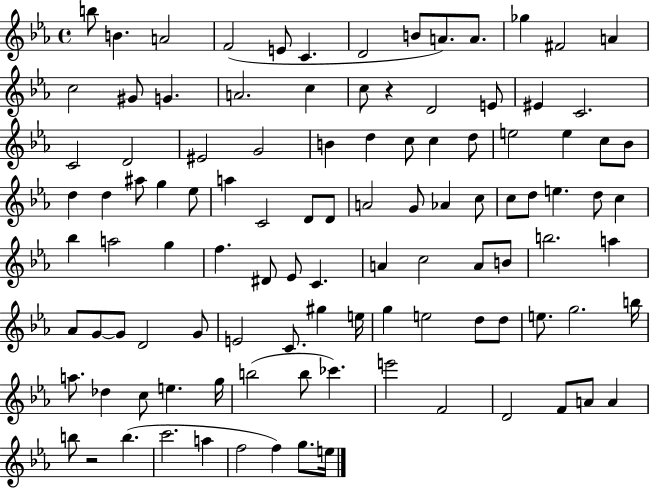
B5/e B4/q. A4/h F4/h E4/e C4/q. D4/h B4/e A4/e. A4/e. Gb5/q F#4/h A4/q C5/h G#4/e G4/q. A4/h. C5/q C5/e R/q D4/h E4/e E#4/q C4/h. C4/h D4/h E#4/h G4/h B4/q D5/q C5/e C5/q D5/e E5/h E5/q C5/e Bb4/e D5/q D5/q A#5/e G5/q Eb5/e A5/q C4/h D4/e D4/e A4/h G4/e Ab4/q C5/e C5/e D5/e E5/q. D5/e C5/q Bb5/q A5/h G5/q F5/q. D#4/e Eb4/e C4/q. A4/q C5/h A4/e B4/e B5/h. A5/q Ab4/e G4/e G4/e D4/h G4/e E4/h C4/e. G#5/q E5/s G5/q E5/h D5/e D5/e E5/e. G5/h. B5/s A5/e. Db5/q C5/e E5/q. G5/s B5/h B5/e Cb6/q. E6/h F4/h D4/h F4/e A4/e A4/q B5/e R/h B5/q. C6/h. A5/q F5/h F5/q G5/e. E5/s